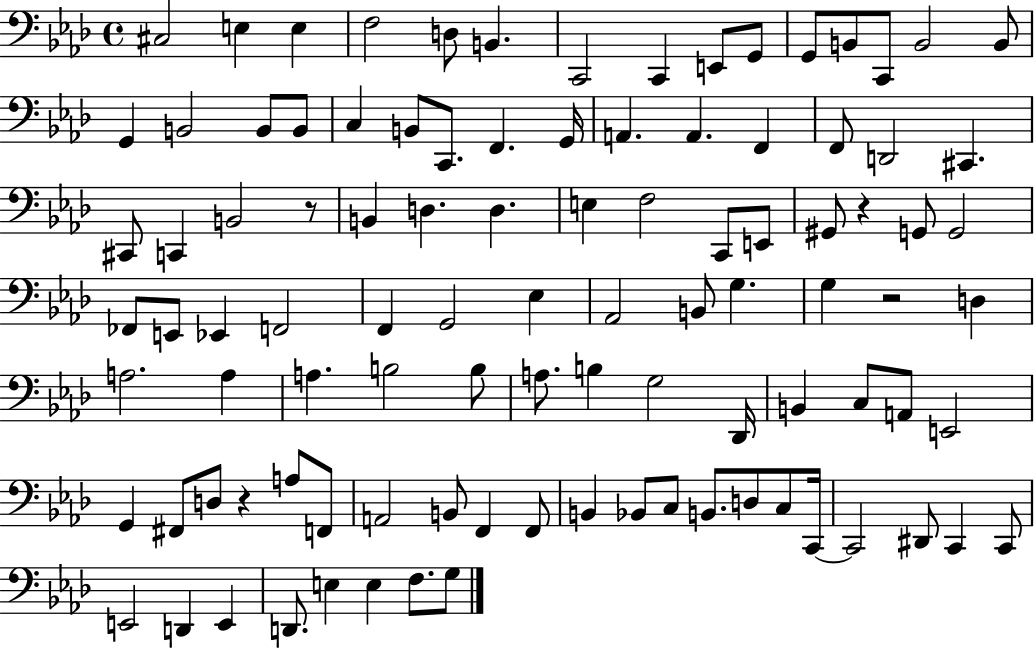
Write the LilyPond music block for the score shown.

{
  \clef bass
  \time 4/4
  \defaultTimeSignature
  \key aes \major
  cis2 e4 e4 | f2 d8 b,4. | c,2 c,4 e,8 g,8 | g,8 b,8 c,8 b,2 b,8 | \break g,4 b,2 b,8 b,8 | c4 b,8 c,8. f,4. g,16 | a,4. a,4. f,4 | f,8 d,2 cis,4. | \break cis,8 c,4 b,2 r8 | b,4 d4. d4. | e4 f2 c,8 e,8 | gis,8 r4 g,8 g,2 | \break fes,8 e,8 ees,4 f,2 | f,4 g,2 ees4 | aes,2 b,8 g4. | g4 r2 d4 | \break a2. a4 | a4. b2 b8 | a8. b4 g2 des,16 | b,4 c8 a,8 e,2 | \break g,4 fis,8 d8 r4 a8 f,8 | a,2 b,8 f,4 f,8 | b,4 bes,8 c8 b,8. d8 c8 c,16~ | c,2 dis,8 c,4 c,8 | \break e,2 d,4 e,4 | d,8. e4 e4 f8. g8 | \bar "|."
}